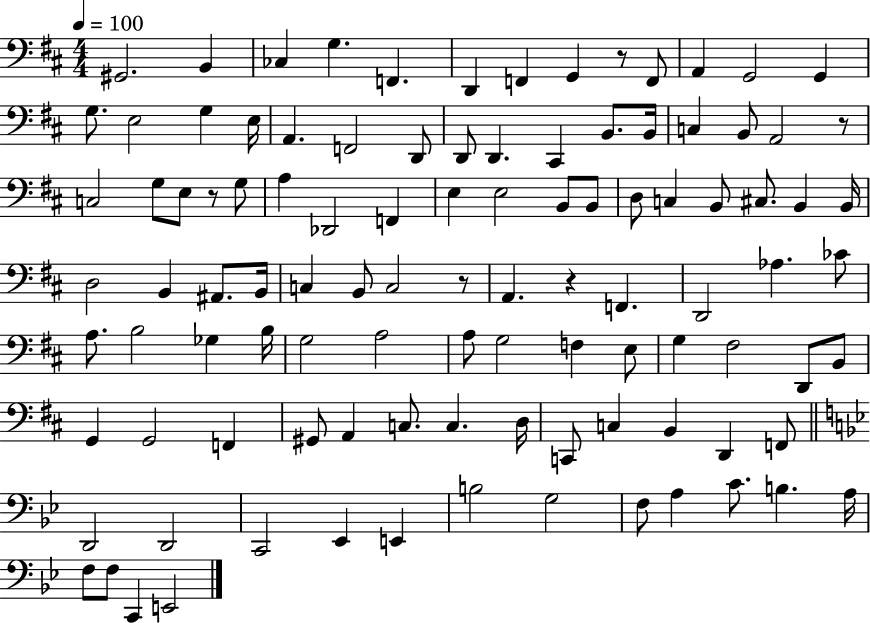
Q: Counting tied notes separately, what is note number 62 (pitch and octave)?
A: A3